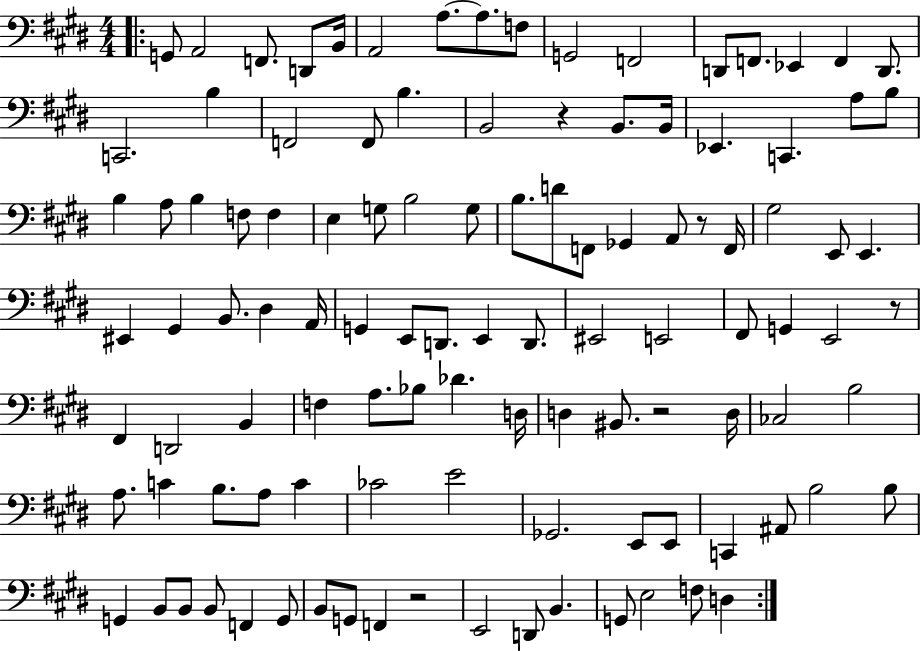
G2/e A2/h F2/e. D2/e B2/s A2/h A3/e. A3/e. F3/e G2/h F2/h D2/e F2/e. Eb2/q F2/q D2/e. C2/h. B3/q F2/h F2/e B3/q. B2/h R/q B2/e. B2/s Eb2/q. C2/q. A3/e B3/e B3/q A3/e B3/q F3/e F3/q E3/q G3/e B3/h G3/e B3/e. D4/e F2/e Gb2/q A2/e R/e F2/s G#3/h E2/e E2/q. E#2/q G#2/q B2/e. D#3/q A2/s G2/q E2/e D2/e. E2/q D2/e. E#2/h E2/h F#2/e G2/q E2/h R/e F#2/q D2/h B2/q F3/q A3/e. Bb3/e Db4/q. D3/s D3/q B#2/e. R/h D3/s Cb3/h B3/h A3/e. C4/q B3/e. A3/e C4/q Cb4/h E4/h Gb2/h. E2/e E2/e C2/q A#2/e B3/h B3/e G2/q B2/e B2/e B2/e F2/q G2/e B2/e G2/e F2/q R/h E2/h D2/e B2/q. G2/e E3/h F3/e D3/q